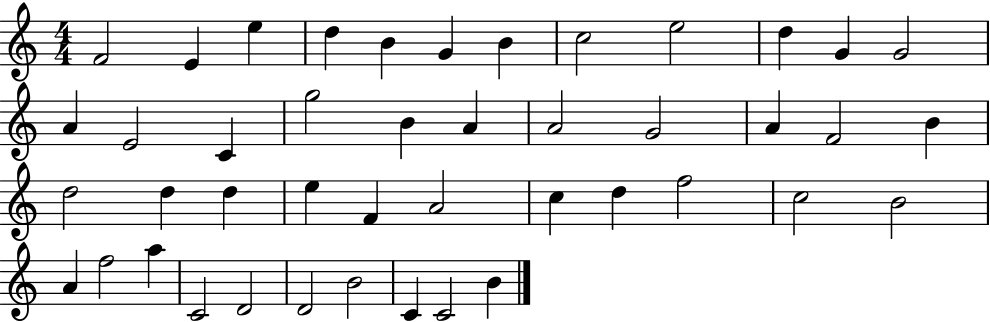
F4/h E4/q E5/q D5/q B4/q G4/q B4/q C5/h E5/h D5/q G4/q G4/h A4/q E4/h C4/q G5/h B4/q A4/q A4/h G4/h A4/q F4/h B4/q D5/h D5/q D5/q E5/q F4/q A4/h C5/q D5/q F5/h C5/h B4/h A4/q F5/h A5/q C4/h D4/h D4/h B4/h C4/q C4/h B4/q